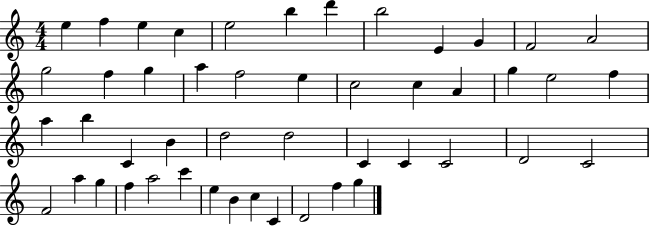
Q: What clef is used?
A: treble